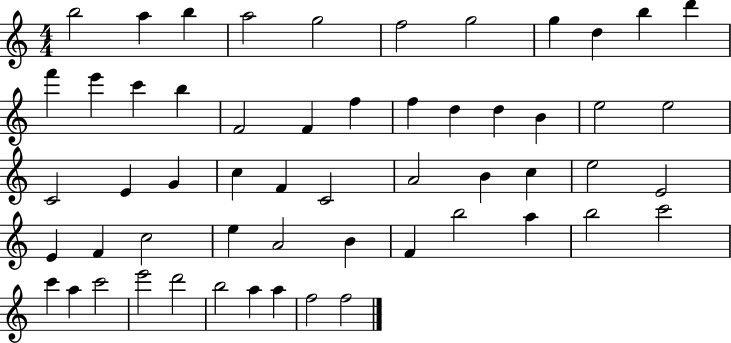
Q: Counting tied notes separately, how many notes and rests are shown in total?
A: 56